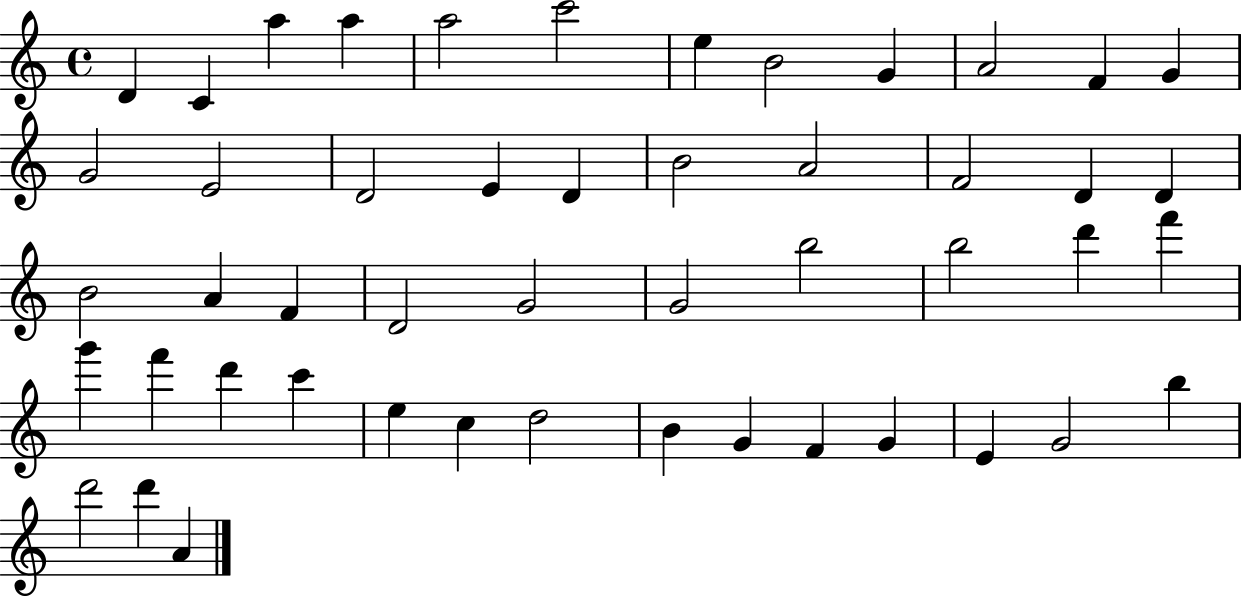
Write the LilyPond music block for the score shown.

{
  \clef treble
  \time 4/4
  \defaultTimeSignature
  \key c \major
  d'4 c'4 a''4 a''4 | a''2 c'''2 | e''4 b'2 g'4 | a'2 f'4 g'4 | \break g'2 e'2 | d'2 e'4 d'4 | b'2 a'2 | f'2 d'4 d'4 | \break b'2 a'4 f'4 | d'2 g'2 | g'2 b''2 | b''2 d'''4 f'''4 | \break g'''4 f'''4 d'''4 c'''4 | e''4 c''4 d''2 | b'4 g'4 f'4 g'4 | e'4 g'2 b''4 | \break d'''2 d'''4 a'4 | \bar "|."
}